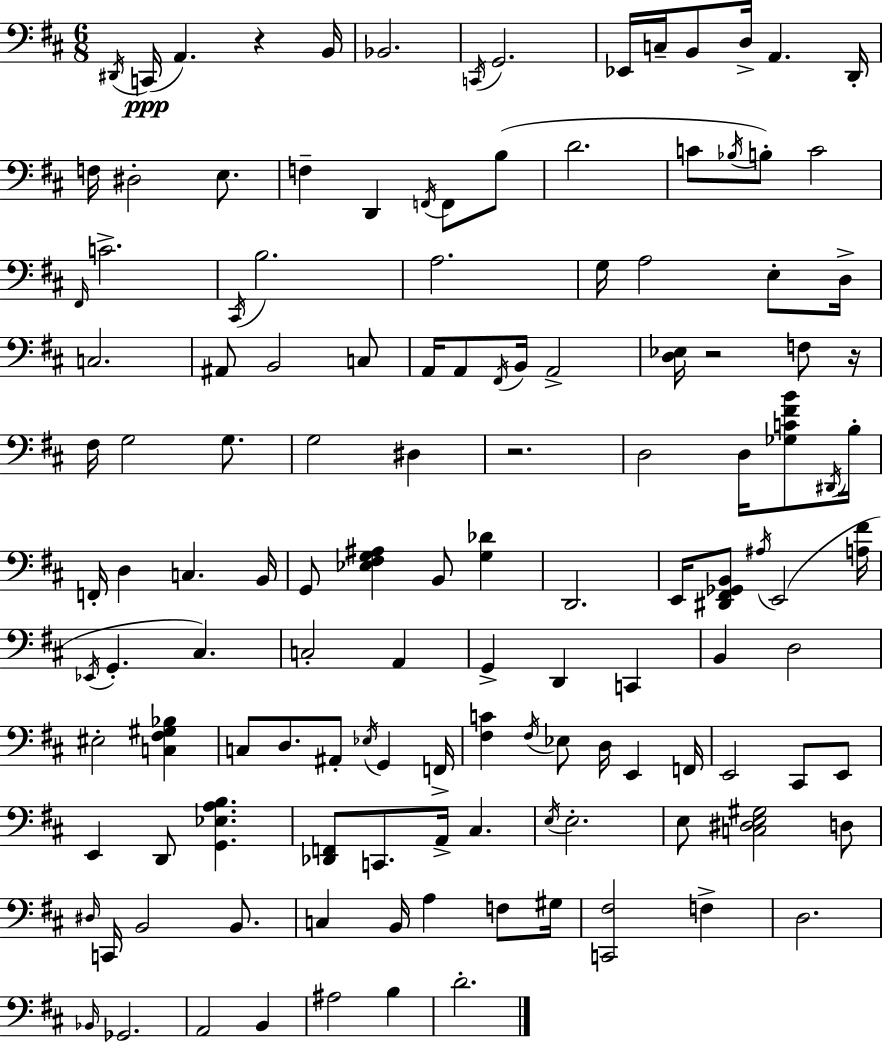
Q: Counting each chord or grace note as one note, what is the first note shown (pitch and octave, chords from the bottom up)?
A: D#2